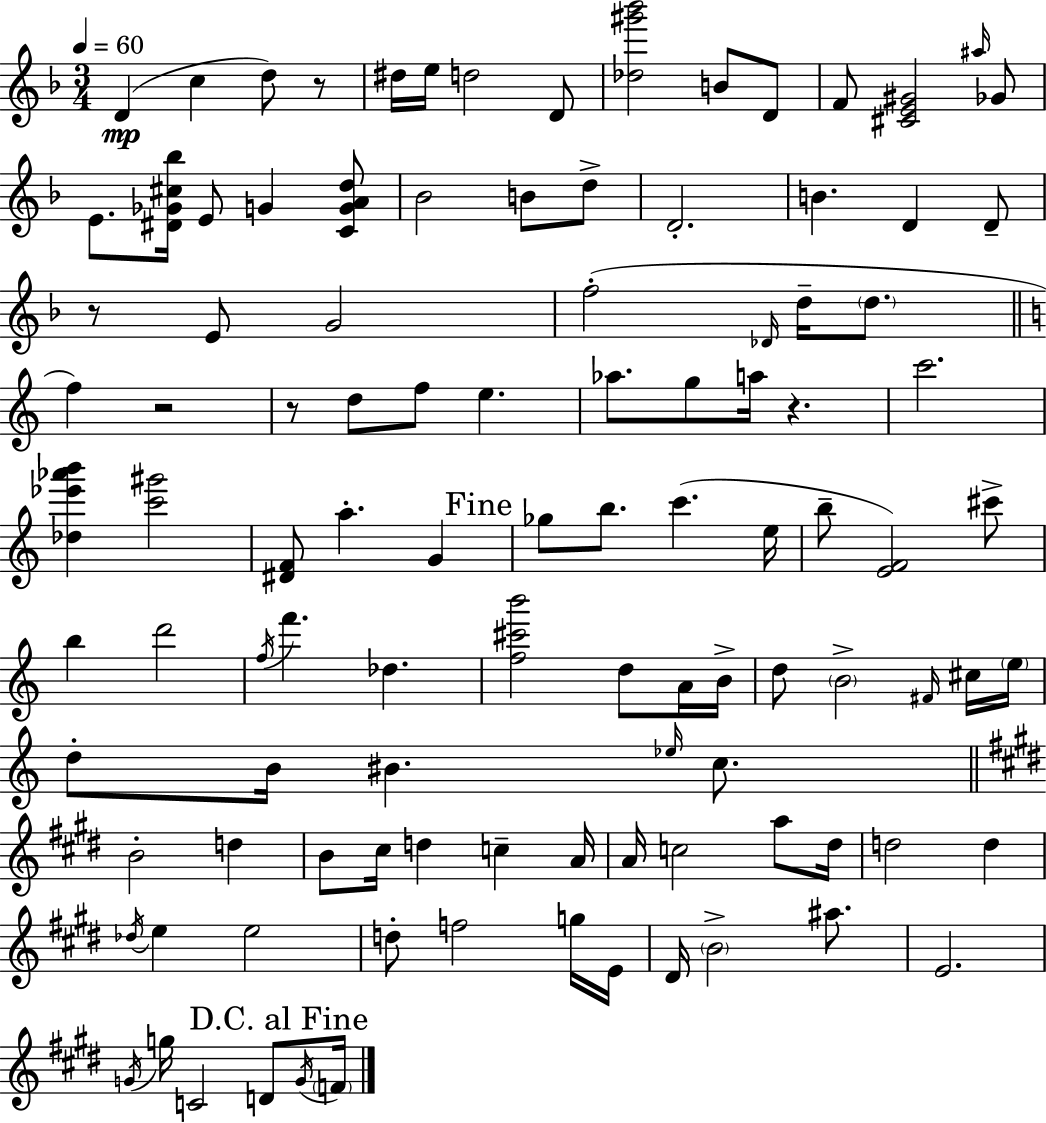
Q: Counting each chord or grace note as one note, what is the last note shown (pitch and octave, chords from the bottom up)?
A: F4